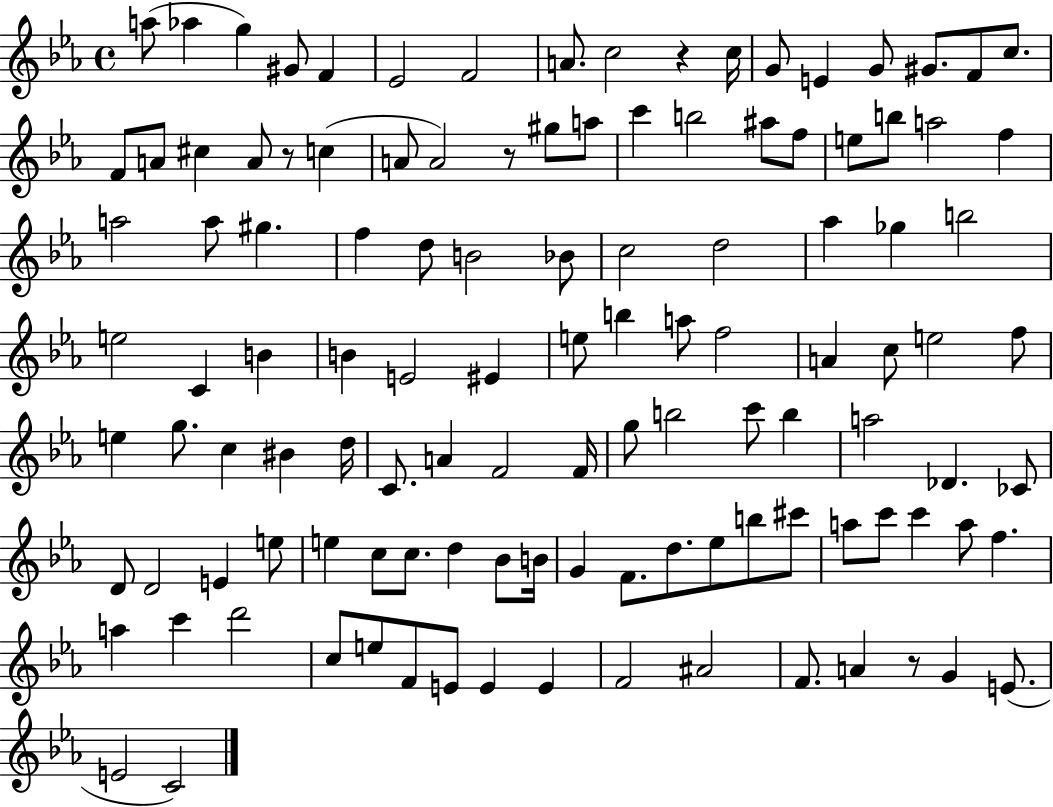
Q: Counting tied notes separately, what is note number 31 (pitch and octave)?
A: B5